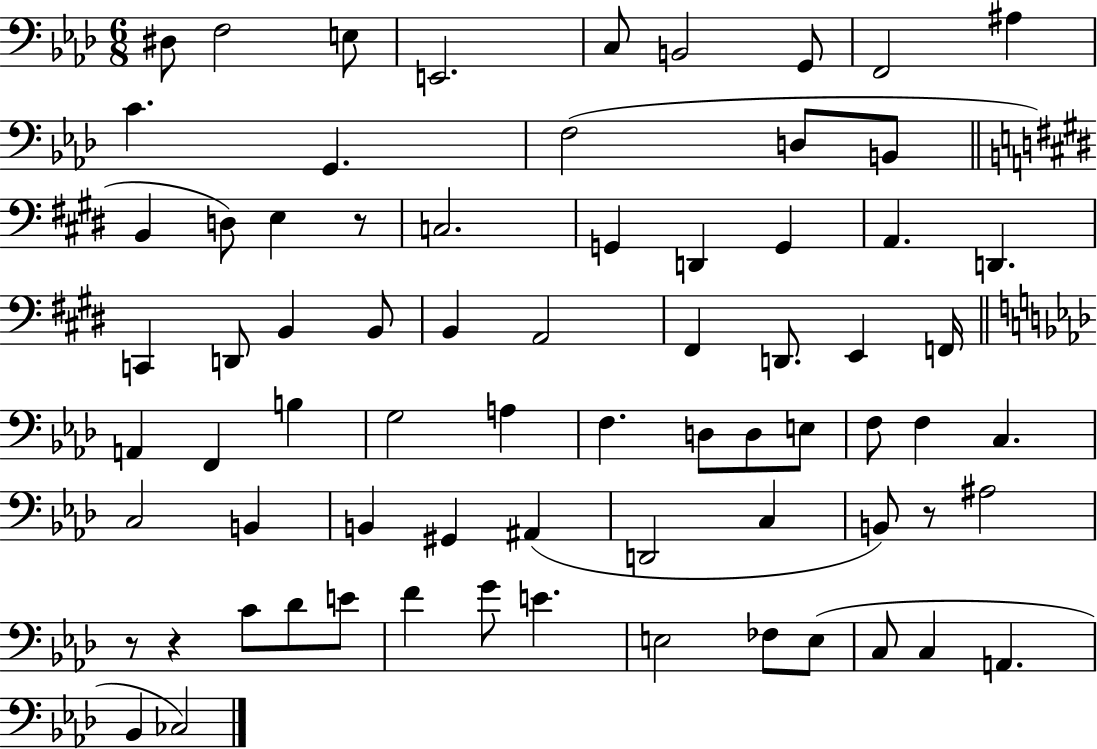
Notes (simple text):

D#3/e F3/h E3/e E2/h. C3/e B2/h G2/e F2/h A#3/q C4/q. G2/q. F3/h D3/e B2/e B2/q D3/e E3/q R/e C3/h. G2/q D2/q G2/q A2/q. D2/q. C2/q D2/e B2/q B2/e B2/q A2/h F#2/q D2/e. E2/q F2/s A2/q F2/q B3/q G3/h A3/q F3/q. D3/e D3/e E3/e F3/e F3/q C3/q. C3/h B2/q B2/q G#2/q A#2/q D2/h C3/q B2/e R/e A#3/h R/e R/q C4/e Db4/e E4/e F4/q G4/e E4/q. E3/h Fb3/e E3/e C3/e C3/q A2/q. Bb2/q Cb3/h